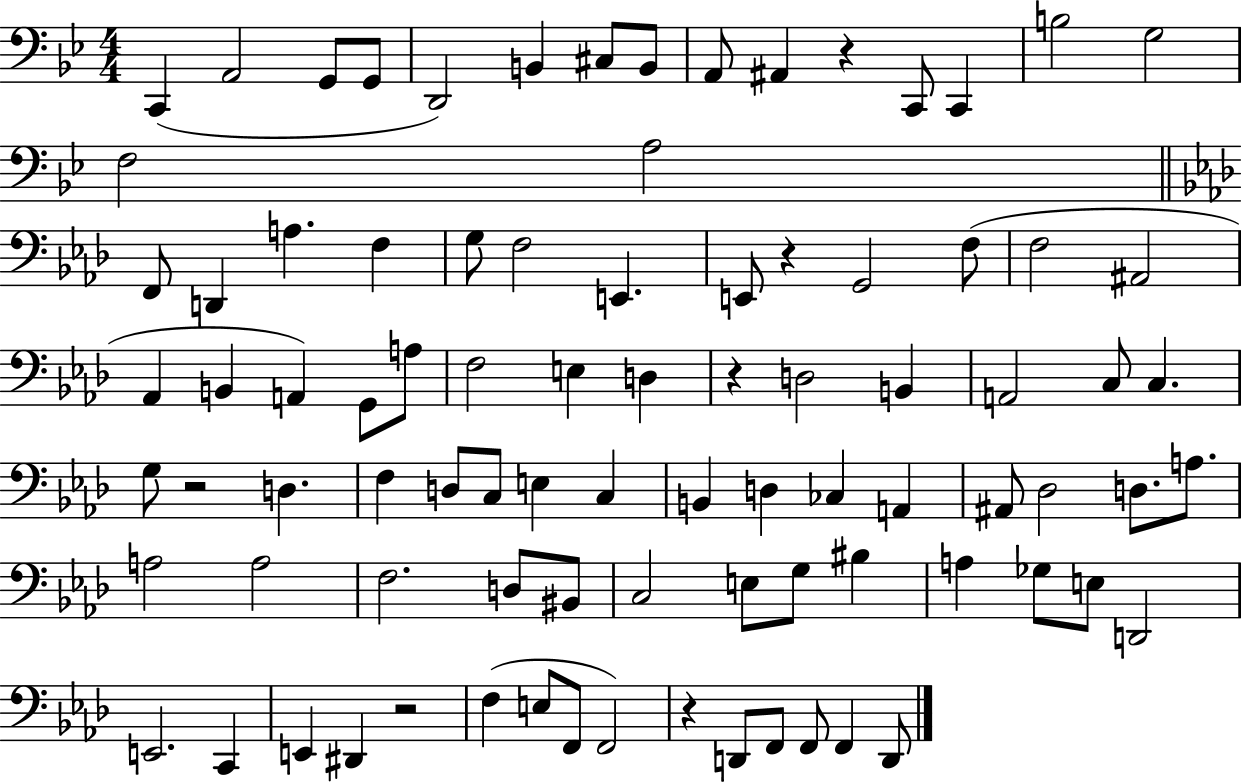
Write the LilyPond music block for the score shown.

{
  \clef bass
  \numericTimeSignature
  \time 4/4
  \key bes \major
  c,4( a,2 g,8 g,8 | d,2) b,4 cis8 b,8 | a,8 ais,4 r4 c,8 c,4 | b2 g2 | \break f2 a2 | \bar "||" \break \key f \minor f,8 d,4 a4. f4 | g8 f2 e,4. | e,8 r4 g,2 f8( | f2 ais,2 | \break aes,4 b,4 a,4) g,8 a8 | f2 e4 d4 | r4 d2 b,4 | a,2 c8 c4. | \break g8 r2 d4. | f4 d8 c8 e4 c4 | b,4 d4 ces4 a,4 | ais,8 des2 d8. a8. | \break a2 a2 | f2. d8 bis,8 | c2 e8 g8 bis4 | a4 ges8 e8 d,2 | \break e,2. c,4 | e,4 dis,4 r2 | f4( e8 f,8 f,2) | r4 d,8 f,8 f,8 f,4 d,8 | \break \bar "|."
}